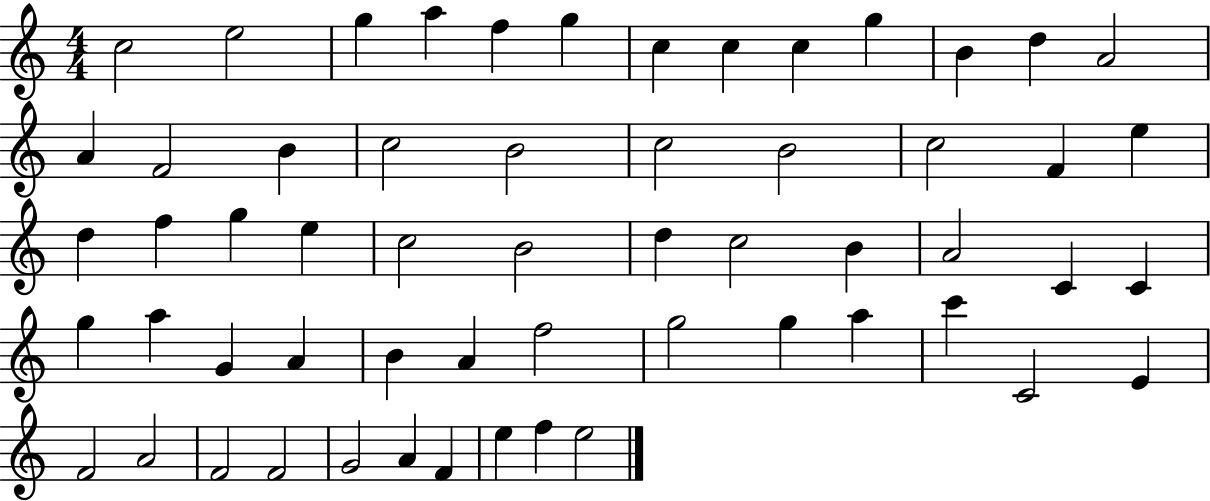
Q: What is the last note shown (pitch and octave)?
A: E5